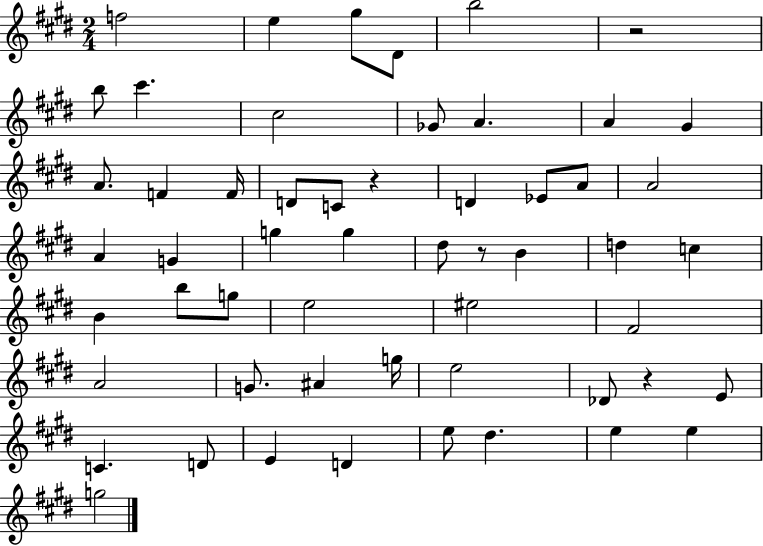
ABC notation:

X:1
T:
M:2/4
L:1/8
K:E
=f4 | e2 g D | b4 | z4 |
b c'3 | c4 | _G A3 | A2 G2 |
A3/2 =F2 =F/2 | =D =C z2 | =D2 _E A | A4 |
A2 =G2 | =g2 =g2 | d z B2 | =d2 =c2 |
B2 b =g | e4 | ^e4 | F4 |
A4 | =G3/2 ^A2 =g/2 | e4 | _D z2 E |
=C3 =D | E2 =D2 | e d3 | e2 e2 |
=g4 |]